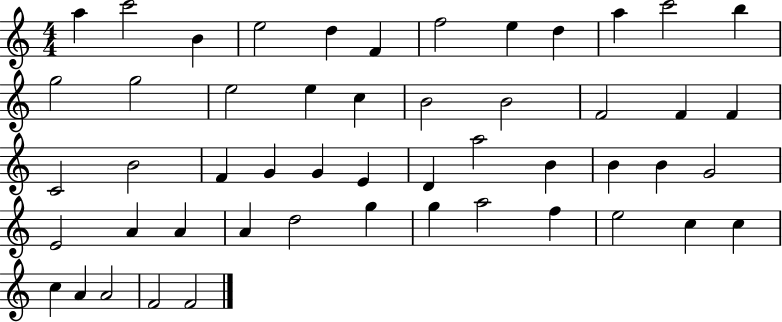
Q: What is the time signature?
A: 4/4